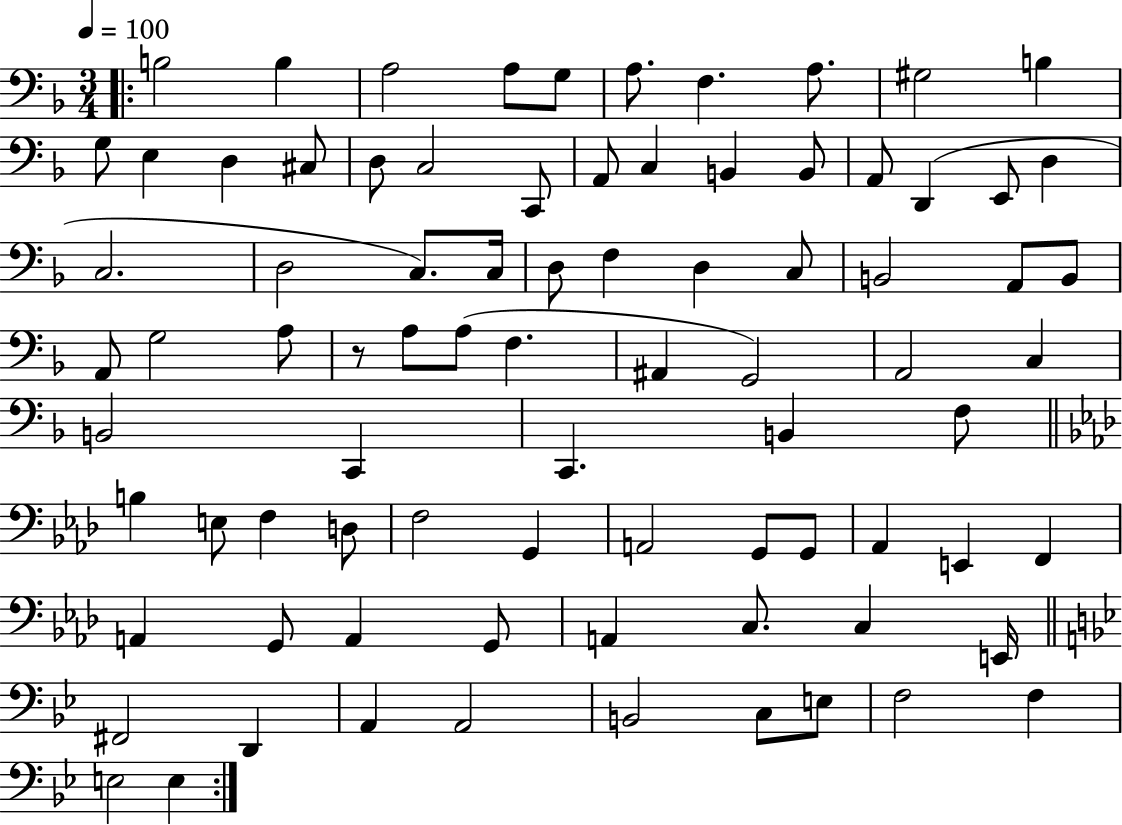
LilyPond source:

{
  \clef bass
  \numericTimeSignature
  \time 3/4
  \key f \major
  \tempo 4 = 100
  \repeat volta 2 { \bar ".|:" b2 b4 | a2 a8 g8 | a8. f4. a8. | gis2 b4 | \break g8 e4 d4 cis8 | d8 c2 c,8 | a,8 c4 b,4 b,8 | a,8 d,4( e,8 d4 | \break c2. | d2 c8.) c16 | d8 f4 d4 c8 | b,2 a,8 b,8 | \break a,8 g2 a8 | r8 a8 a8( f4. | ais,4 g,2) | a,2 c4 | \break b,2 c,4 | c,4. b,4 f8 | \bar "||" \break \key aes \major b4 e8 f4 d8 | f2 g,4 | a,2 g,8 g,8 | aes,4 e,4 f,4 | \break a,4 g,8 a,4 g,8 | a,4 c8. c4 e,16 | \bar "||" \break \key g \minor fis,2 d,4 | a,4 a,2 | b,2 c8 e8 | f2 f4 | \break e2 e4 | }
}